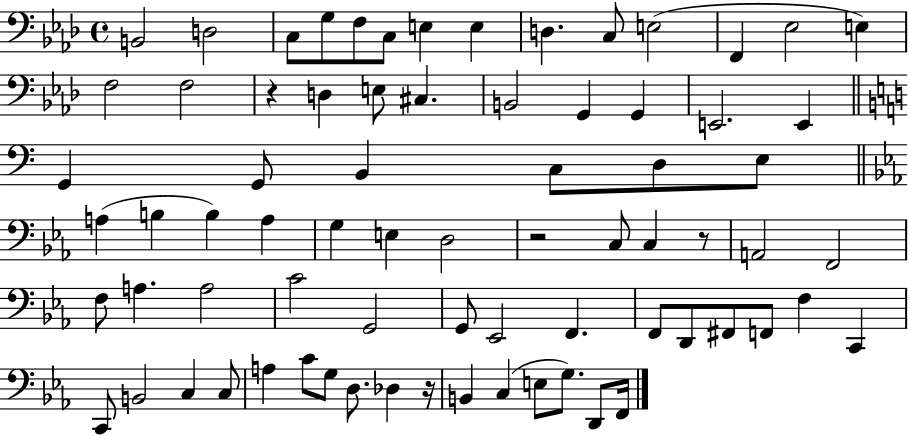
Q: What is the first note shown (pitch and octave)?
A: B2